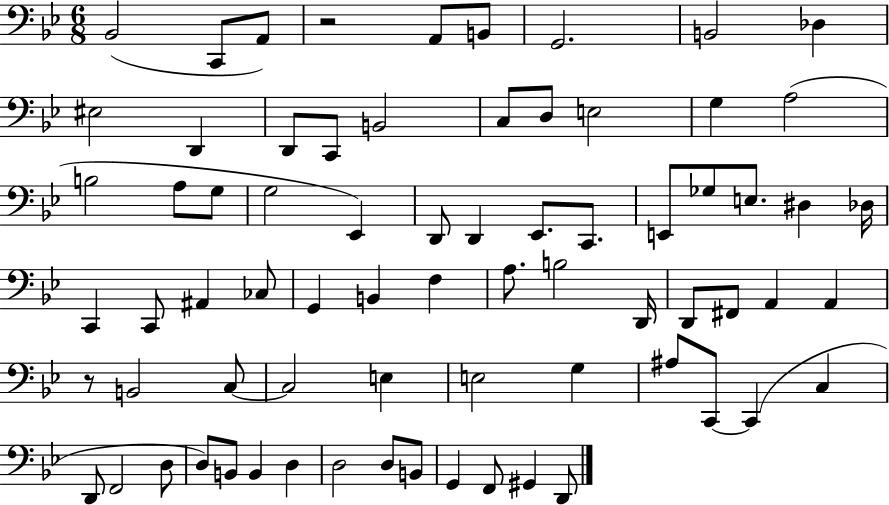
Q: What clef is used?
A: bass